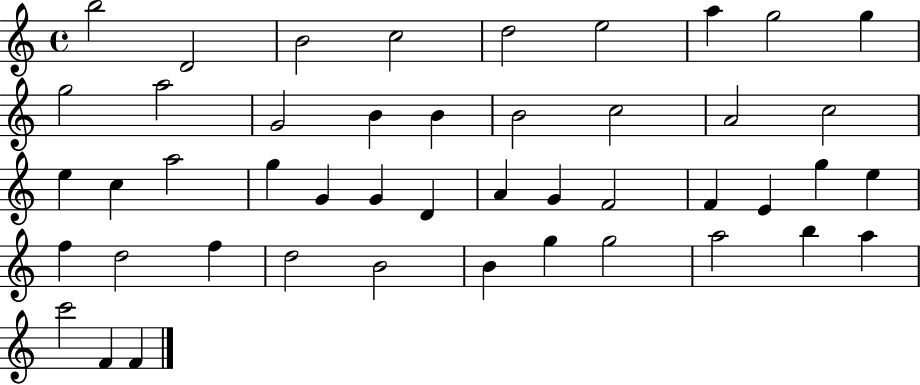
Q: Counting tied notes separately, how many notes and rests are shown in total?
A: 46